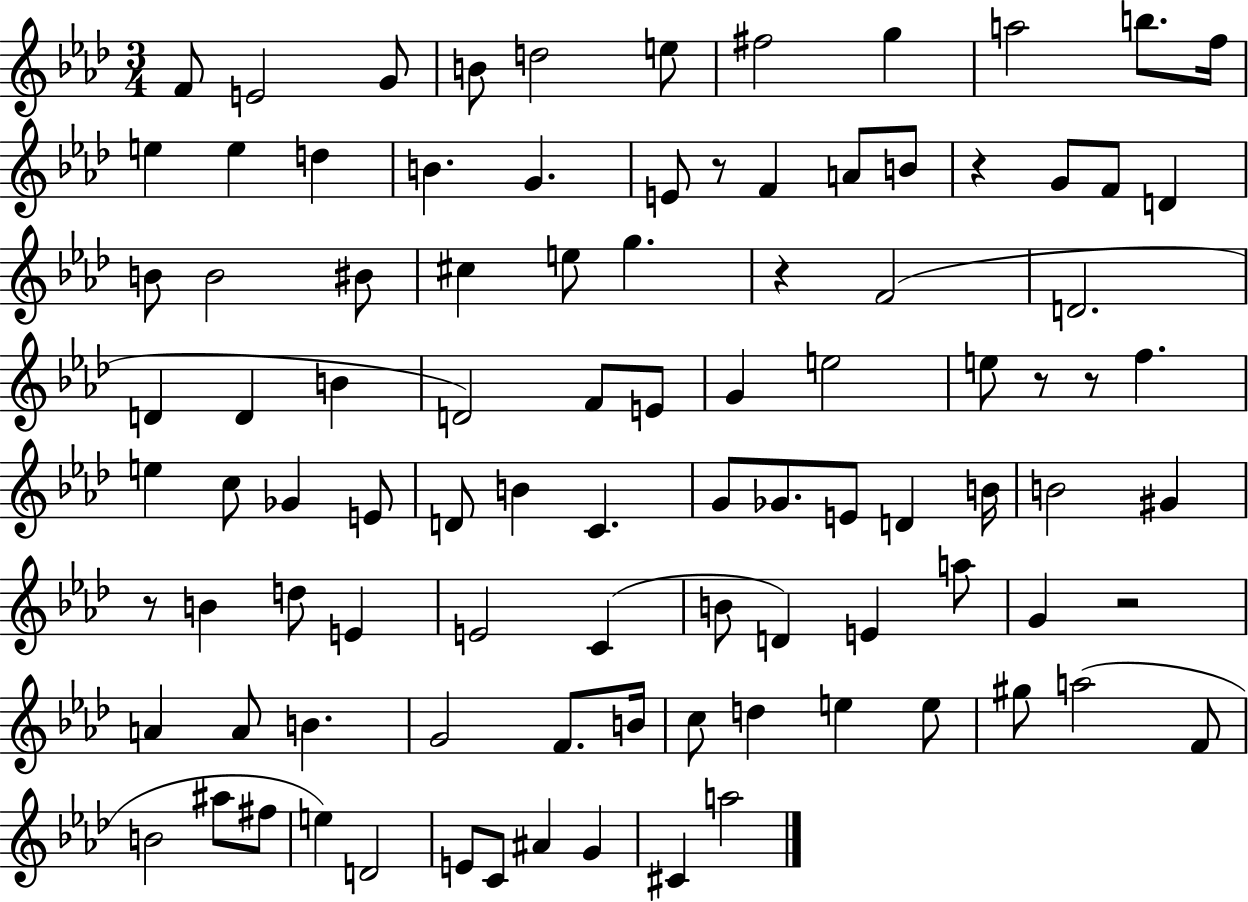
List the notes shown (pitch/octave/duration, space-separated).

F4/e E4/h G4/e B4/e D5/h E5/e F#5/h G5/q A5/h B5/e. F5/s E5/q E5/q D5/q B4/q. G4/q. E4/e R/e F4/q A4/e B4/e R/q G4/e F4/e D4/q B4/e B4/h B#4/e C#5/q E5/e G5/q. R/q F4/h D4/h. D4/q D4/q B4/q D4/h F4/e E4/e G4/q E5/h E5/e R/e R/e F5/q. E5/q C5/e Gb4/q E4/e D4/e B4/q C4/q. G4/e Gb4/e. E4/e D4/q B4/s B4/h G#4/q R/e B4/q D5/e E4/q E4/h C4/q B4/e D4/q E4/q A5/e G4/q R/h A4/q A4/e B4/q. G4/h F4/e. B4/s C5/e D5/q E5/q E5/e G#5/e A5/h F4/e B4/h A#5/e F#5/e E5/q D4/h E4/e C4/e A#4/q G4/q C#4/q A5/h